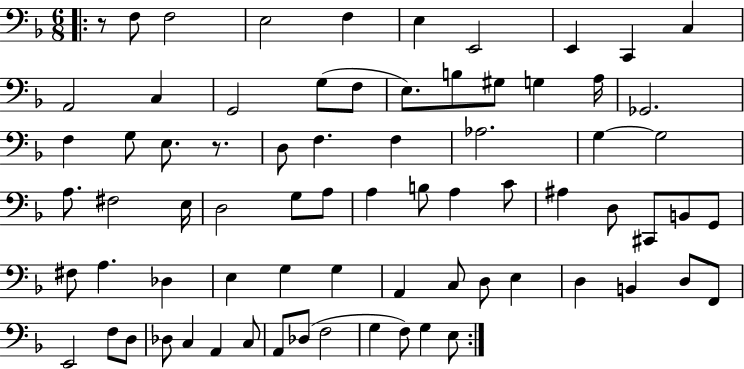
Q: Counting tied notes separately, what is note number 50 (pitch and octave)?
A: G3